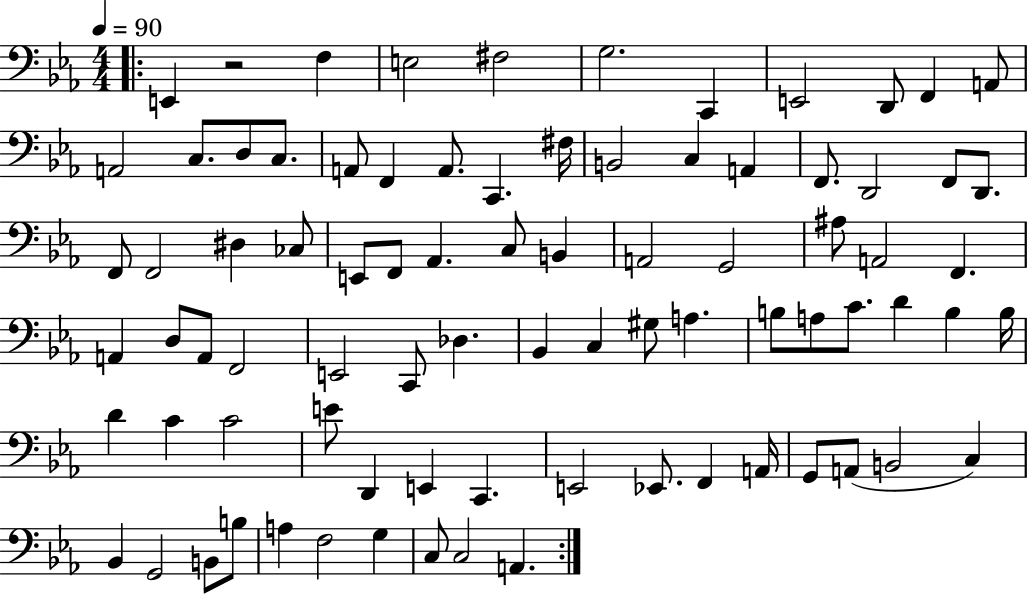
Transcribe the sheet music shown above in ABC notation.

X:1
T:
M:4/4
L:1/8
Q:1/4=90
K:Eb clef=bass
|: =E,,2 z4 F,2 | =E,4 ^F,4 | G,6 C,,2 | =E,,4 D,, F,,2 =A,, |
=A,,4 C,3/2 D, C,3/2 | =A,, F,,2 =A,,3/2 C,,3 ^F,/2 | =B,,4 C,2 =A,,2 | F,,3/2 D,,4 F,, D,,3/2 |
F,, F,,4 ^D,2 _C, | =E,, F,, A,,3 C, =B,,2 | =A,,4 G,,4 | ^A, =A,,4 F,,3 |
=A,,2 D, =A,, F,,4 | =E,,4 C,, _D,3 | B,,2 C,2 ^G, =A,3 | =B, =A, C3/2 D2 =B,2 =B,/2 |
D2 C2 C4 | =E D,,2 =E,,2 C,,3 | =E,,4 _E,,3/2 F,,2 =A,,/2 | G,, (=A,, =B,,4 C,2) |
B,,2 G,,4 =B,, =B, | =A,2 F,4 G,2 | C, C,4 =A,,3 :|